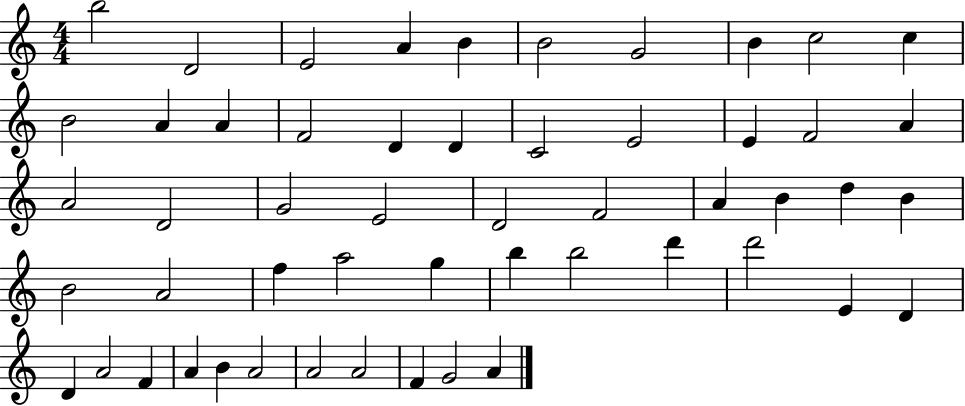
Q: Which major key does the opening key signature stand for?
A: C major